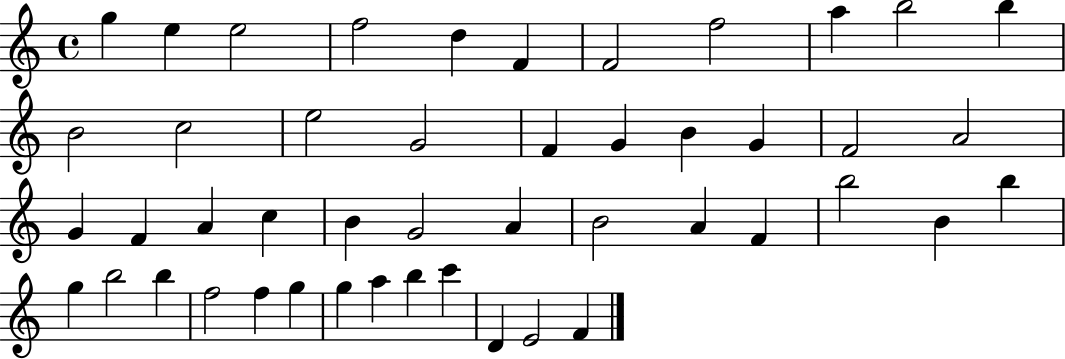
G5/q E5/q E5/h F5/h D5/q F4/q F4/h F5/h A5/q B5/h B5/q B4/h C5/h E5/h G4/h F4/q G4/q B4/q G4/q F4/h A4/h G4/q F4/q A4/q C5/q B4/q G4/h A4/q B4/h A4/q F4/q B5/h B4/q B5/q G5/q B5/h B5/q F5/h F5/q G5/q G5/q A5/q B5/q C6/q D4/q E4/h F4/q